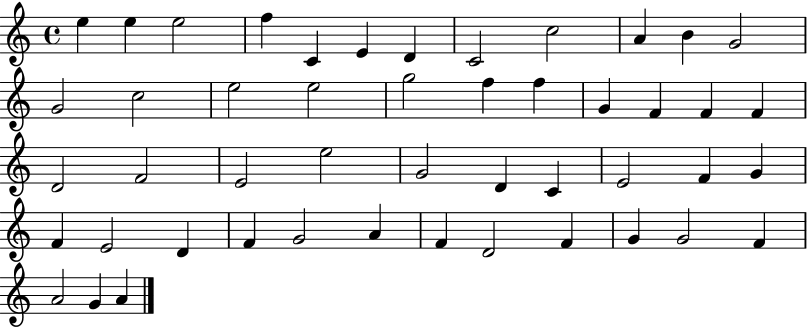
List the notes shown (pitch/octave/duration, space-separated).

E5/q E5/q E5/h F5/q C4/q E4/q D4/q C4/h C5/h A4/q B4/q G4/h G4/h C5/h E5/h E5/h G5/h F5/q F5/q G4/q F4/q F4/q F4/q D4/h F4/h E4/h E5/h G4/h D4/q C4/q E4/h F4/q G4/q F4/q E4/h D4/q F4/q G4/h A4/q F4/q D4/h F4/q G4/q G4/h F4/q A4/h G4/q A4/q